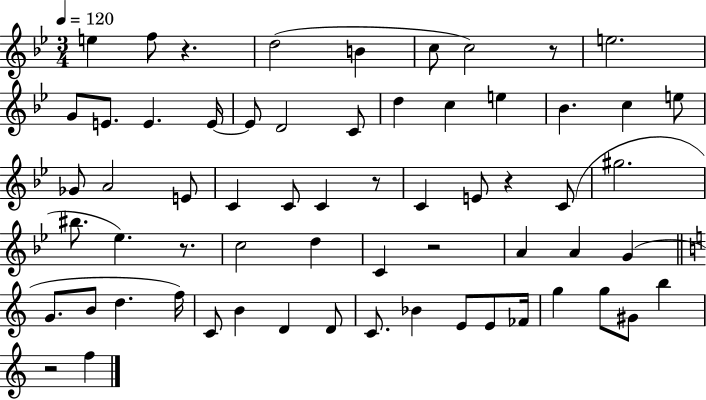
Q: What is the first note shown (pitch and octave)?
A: E5